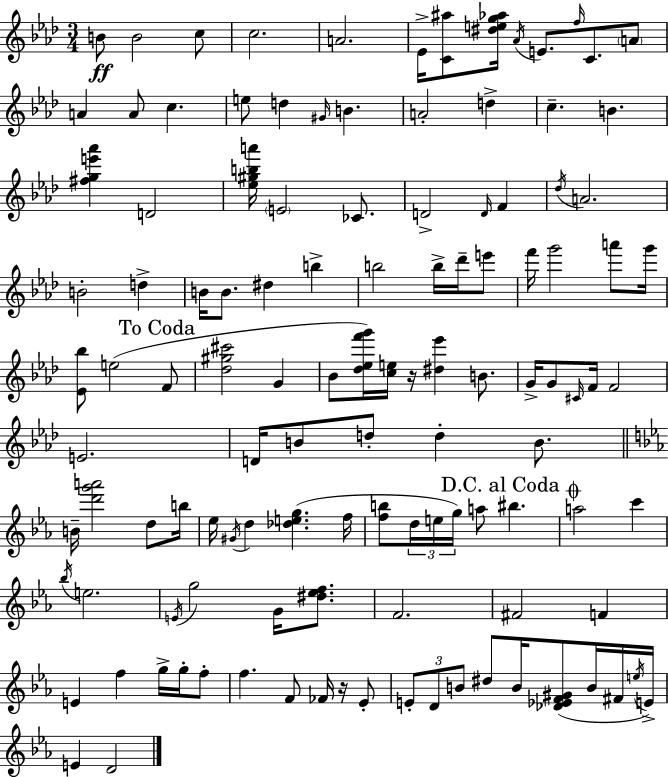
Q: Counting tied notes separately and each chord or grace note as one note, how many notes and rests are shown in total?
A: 118